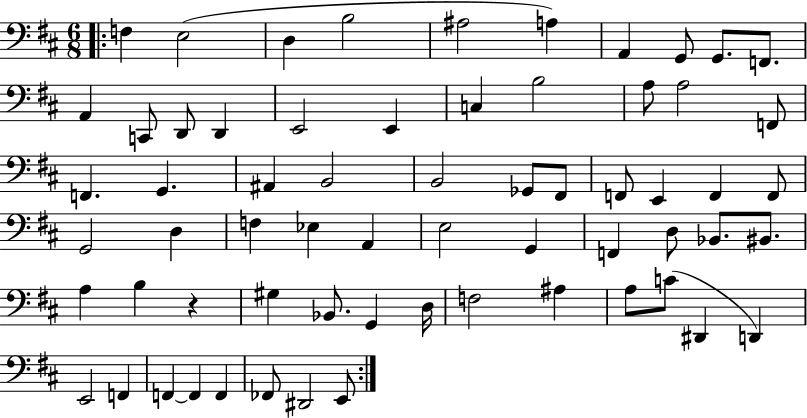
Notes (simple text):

F3/q E3/h D3/q B3/h A#3/h A3/q A2/q G2/e G2/e. F2/e. A2/q C2/e D2/e D2/q E2/h E2/q C3/q B3/h A3/e A3/h F2/e F2/q. G2/q. A#2/q B2/h B2/h Gb2/e F#2/e F2/e E2/q F2/q F2/e G2/h D3/q F3/q Eb3/q A2/q E3/h G2/q F2/q D3/e Bb2/e. B#2/e. A3/q B3/q R/q G#3/q Bb2/e. G2/q D3/s F3/h A#3/q A3/e C4/e D#2/q D2/q E2/h F2/q F2/q F2/q F2/q Fb2/e D#2/h E2/e